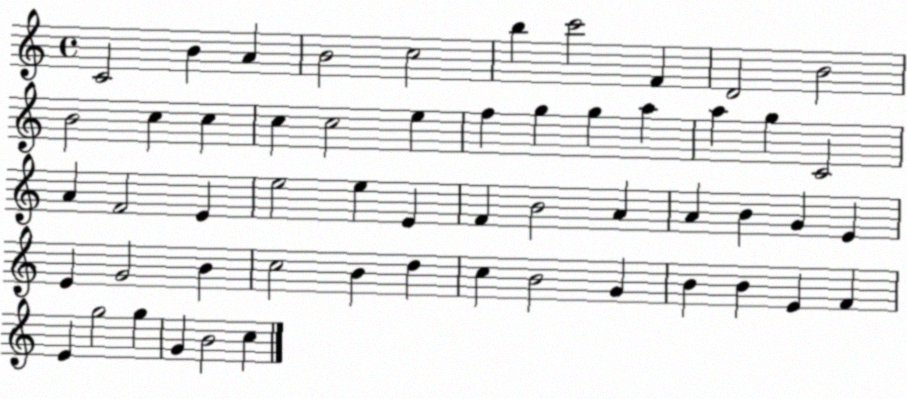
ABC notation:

X:1
T:
M:C
L:1/8
K:C
C4 B2 A2 | B4 c4 | b2 c'4 F2 | D4 B4 |
B4 c2 c2 | c2 c4 e2 | f2 g2 g2 a2 | a2 g2 C4 |
A2 F4 E2 | e4 e2 E2 | F2 B4 A2 | A2 B2 G2 E2 |
E2 G4 B2 | c4 B2 d2 | c2 B4 G2 | B2 B2 E2 F2 |
E2 g4 g2 | G2 B4 c2 |]